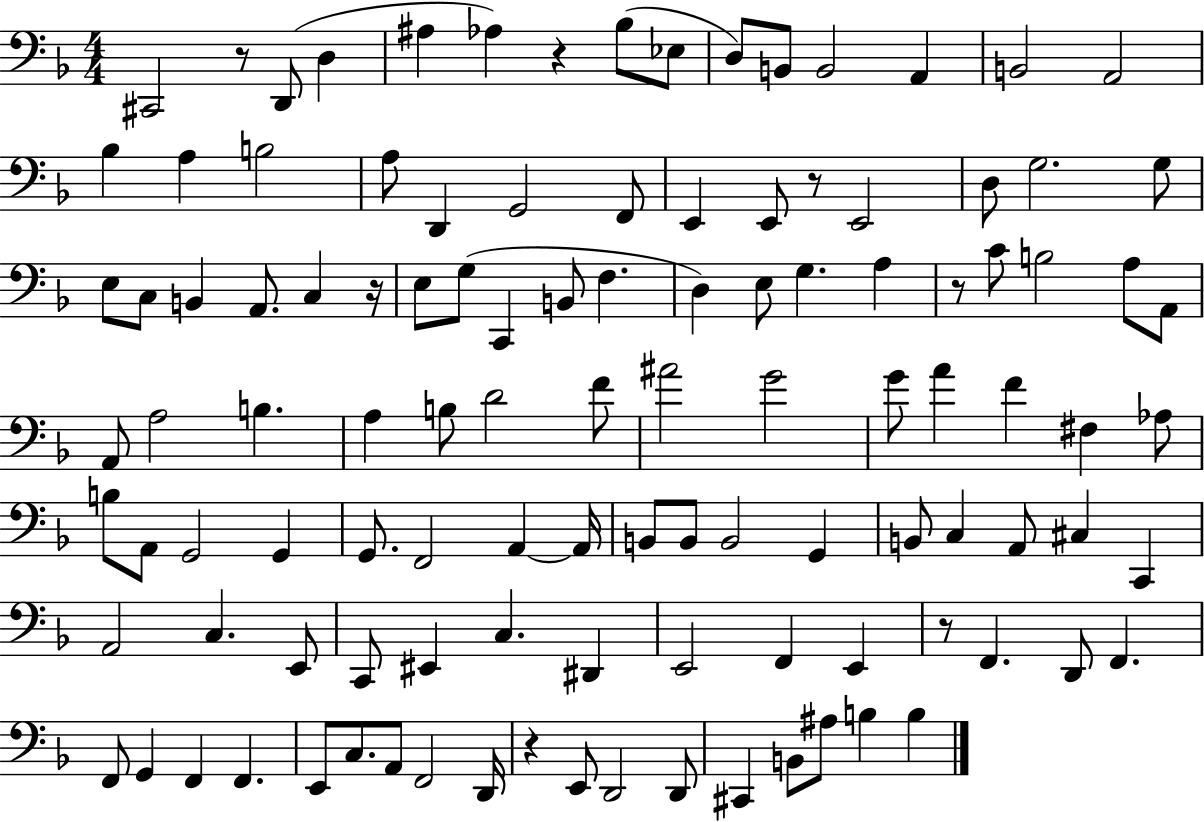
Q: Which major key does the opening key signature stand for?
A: F major